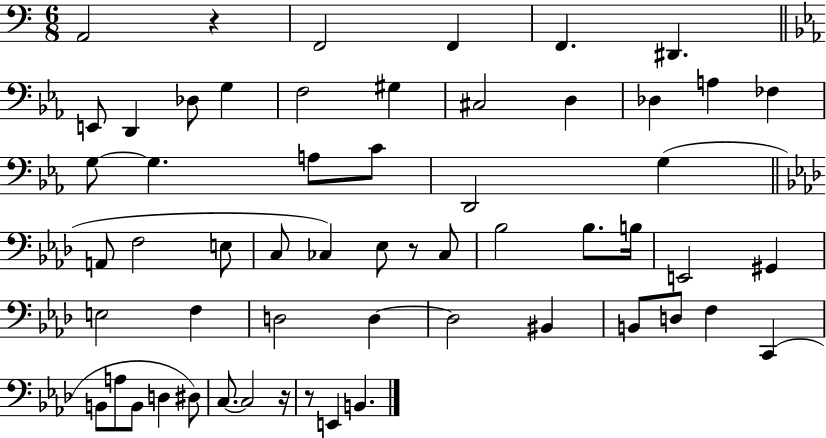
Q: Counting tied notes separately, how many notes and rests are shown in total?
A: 57